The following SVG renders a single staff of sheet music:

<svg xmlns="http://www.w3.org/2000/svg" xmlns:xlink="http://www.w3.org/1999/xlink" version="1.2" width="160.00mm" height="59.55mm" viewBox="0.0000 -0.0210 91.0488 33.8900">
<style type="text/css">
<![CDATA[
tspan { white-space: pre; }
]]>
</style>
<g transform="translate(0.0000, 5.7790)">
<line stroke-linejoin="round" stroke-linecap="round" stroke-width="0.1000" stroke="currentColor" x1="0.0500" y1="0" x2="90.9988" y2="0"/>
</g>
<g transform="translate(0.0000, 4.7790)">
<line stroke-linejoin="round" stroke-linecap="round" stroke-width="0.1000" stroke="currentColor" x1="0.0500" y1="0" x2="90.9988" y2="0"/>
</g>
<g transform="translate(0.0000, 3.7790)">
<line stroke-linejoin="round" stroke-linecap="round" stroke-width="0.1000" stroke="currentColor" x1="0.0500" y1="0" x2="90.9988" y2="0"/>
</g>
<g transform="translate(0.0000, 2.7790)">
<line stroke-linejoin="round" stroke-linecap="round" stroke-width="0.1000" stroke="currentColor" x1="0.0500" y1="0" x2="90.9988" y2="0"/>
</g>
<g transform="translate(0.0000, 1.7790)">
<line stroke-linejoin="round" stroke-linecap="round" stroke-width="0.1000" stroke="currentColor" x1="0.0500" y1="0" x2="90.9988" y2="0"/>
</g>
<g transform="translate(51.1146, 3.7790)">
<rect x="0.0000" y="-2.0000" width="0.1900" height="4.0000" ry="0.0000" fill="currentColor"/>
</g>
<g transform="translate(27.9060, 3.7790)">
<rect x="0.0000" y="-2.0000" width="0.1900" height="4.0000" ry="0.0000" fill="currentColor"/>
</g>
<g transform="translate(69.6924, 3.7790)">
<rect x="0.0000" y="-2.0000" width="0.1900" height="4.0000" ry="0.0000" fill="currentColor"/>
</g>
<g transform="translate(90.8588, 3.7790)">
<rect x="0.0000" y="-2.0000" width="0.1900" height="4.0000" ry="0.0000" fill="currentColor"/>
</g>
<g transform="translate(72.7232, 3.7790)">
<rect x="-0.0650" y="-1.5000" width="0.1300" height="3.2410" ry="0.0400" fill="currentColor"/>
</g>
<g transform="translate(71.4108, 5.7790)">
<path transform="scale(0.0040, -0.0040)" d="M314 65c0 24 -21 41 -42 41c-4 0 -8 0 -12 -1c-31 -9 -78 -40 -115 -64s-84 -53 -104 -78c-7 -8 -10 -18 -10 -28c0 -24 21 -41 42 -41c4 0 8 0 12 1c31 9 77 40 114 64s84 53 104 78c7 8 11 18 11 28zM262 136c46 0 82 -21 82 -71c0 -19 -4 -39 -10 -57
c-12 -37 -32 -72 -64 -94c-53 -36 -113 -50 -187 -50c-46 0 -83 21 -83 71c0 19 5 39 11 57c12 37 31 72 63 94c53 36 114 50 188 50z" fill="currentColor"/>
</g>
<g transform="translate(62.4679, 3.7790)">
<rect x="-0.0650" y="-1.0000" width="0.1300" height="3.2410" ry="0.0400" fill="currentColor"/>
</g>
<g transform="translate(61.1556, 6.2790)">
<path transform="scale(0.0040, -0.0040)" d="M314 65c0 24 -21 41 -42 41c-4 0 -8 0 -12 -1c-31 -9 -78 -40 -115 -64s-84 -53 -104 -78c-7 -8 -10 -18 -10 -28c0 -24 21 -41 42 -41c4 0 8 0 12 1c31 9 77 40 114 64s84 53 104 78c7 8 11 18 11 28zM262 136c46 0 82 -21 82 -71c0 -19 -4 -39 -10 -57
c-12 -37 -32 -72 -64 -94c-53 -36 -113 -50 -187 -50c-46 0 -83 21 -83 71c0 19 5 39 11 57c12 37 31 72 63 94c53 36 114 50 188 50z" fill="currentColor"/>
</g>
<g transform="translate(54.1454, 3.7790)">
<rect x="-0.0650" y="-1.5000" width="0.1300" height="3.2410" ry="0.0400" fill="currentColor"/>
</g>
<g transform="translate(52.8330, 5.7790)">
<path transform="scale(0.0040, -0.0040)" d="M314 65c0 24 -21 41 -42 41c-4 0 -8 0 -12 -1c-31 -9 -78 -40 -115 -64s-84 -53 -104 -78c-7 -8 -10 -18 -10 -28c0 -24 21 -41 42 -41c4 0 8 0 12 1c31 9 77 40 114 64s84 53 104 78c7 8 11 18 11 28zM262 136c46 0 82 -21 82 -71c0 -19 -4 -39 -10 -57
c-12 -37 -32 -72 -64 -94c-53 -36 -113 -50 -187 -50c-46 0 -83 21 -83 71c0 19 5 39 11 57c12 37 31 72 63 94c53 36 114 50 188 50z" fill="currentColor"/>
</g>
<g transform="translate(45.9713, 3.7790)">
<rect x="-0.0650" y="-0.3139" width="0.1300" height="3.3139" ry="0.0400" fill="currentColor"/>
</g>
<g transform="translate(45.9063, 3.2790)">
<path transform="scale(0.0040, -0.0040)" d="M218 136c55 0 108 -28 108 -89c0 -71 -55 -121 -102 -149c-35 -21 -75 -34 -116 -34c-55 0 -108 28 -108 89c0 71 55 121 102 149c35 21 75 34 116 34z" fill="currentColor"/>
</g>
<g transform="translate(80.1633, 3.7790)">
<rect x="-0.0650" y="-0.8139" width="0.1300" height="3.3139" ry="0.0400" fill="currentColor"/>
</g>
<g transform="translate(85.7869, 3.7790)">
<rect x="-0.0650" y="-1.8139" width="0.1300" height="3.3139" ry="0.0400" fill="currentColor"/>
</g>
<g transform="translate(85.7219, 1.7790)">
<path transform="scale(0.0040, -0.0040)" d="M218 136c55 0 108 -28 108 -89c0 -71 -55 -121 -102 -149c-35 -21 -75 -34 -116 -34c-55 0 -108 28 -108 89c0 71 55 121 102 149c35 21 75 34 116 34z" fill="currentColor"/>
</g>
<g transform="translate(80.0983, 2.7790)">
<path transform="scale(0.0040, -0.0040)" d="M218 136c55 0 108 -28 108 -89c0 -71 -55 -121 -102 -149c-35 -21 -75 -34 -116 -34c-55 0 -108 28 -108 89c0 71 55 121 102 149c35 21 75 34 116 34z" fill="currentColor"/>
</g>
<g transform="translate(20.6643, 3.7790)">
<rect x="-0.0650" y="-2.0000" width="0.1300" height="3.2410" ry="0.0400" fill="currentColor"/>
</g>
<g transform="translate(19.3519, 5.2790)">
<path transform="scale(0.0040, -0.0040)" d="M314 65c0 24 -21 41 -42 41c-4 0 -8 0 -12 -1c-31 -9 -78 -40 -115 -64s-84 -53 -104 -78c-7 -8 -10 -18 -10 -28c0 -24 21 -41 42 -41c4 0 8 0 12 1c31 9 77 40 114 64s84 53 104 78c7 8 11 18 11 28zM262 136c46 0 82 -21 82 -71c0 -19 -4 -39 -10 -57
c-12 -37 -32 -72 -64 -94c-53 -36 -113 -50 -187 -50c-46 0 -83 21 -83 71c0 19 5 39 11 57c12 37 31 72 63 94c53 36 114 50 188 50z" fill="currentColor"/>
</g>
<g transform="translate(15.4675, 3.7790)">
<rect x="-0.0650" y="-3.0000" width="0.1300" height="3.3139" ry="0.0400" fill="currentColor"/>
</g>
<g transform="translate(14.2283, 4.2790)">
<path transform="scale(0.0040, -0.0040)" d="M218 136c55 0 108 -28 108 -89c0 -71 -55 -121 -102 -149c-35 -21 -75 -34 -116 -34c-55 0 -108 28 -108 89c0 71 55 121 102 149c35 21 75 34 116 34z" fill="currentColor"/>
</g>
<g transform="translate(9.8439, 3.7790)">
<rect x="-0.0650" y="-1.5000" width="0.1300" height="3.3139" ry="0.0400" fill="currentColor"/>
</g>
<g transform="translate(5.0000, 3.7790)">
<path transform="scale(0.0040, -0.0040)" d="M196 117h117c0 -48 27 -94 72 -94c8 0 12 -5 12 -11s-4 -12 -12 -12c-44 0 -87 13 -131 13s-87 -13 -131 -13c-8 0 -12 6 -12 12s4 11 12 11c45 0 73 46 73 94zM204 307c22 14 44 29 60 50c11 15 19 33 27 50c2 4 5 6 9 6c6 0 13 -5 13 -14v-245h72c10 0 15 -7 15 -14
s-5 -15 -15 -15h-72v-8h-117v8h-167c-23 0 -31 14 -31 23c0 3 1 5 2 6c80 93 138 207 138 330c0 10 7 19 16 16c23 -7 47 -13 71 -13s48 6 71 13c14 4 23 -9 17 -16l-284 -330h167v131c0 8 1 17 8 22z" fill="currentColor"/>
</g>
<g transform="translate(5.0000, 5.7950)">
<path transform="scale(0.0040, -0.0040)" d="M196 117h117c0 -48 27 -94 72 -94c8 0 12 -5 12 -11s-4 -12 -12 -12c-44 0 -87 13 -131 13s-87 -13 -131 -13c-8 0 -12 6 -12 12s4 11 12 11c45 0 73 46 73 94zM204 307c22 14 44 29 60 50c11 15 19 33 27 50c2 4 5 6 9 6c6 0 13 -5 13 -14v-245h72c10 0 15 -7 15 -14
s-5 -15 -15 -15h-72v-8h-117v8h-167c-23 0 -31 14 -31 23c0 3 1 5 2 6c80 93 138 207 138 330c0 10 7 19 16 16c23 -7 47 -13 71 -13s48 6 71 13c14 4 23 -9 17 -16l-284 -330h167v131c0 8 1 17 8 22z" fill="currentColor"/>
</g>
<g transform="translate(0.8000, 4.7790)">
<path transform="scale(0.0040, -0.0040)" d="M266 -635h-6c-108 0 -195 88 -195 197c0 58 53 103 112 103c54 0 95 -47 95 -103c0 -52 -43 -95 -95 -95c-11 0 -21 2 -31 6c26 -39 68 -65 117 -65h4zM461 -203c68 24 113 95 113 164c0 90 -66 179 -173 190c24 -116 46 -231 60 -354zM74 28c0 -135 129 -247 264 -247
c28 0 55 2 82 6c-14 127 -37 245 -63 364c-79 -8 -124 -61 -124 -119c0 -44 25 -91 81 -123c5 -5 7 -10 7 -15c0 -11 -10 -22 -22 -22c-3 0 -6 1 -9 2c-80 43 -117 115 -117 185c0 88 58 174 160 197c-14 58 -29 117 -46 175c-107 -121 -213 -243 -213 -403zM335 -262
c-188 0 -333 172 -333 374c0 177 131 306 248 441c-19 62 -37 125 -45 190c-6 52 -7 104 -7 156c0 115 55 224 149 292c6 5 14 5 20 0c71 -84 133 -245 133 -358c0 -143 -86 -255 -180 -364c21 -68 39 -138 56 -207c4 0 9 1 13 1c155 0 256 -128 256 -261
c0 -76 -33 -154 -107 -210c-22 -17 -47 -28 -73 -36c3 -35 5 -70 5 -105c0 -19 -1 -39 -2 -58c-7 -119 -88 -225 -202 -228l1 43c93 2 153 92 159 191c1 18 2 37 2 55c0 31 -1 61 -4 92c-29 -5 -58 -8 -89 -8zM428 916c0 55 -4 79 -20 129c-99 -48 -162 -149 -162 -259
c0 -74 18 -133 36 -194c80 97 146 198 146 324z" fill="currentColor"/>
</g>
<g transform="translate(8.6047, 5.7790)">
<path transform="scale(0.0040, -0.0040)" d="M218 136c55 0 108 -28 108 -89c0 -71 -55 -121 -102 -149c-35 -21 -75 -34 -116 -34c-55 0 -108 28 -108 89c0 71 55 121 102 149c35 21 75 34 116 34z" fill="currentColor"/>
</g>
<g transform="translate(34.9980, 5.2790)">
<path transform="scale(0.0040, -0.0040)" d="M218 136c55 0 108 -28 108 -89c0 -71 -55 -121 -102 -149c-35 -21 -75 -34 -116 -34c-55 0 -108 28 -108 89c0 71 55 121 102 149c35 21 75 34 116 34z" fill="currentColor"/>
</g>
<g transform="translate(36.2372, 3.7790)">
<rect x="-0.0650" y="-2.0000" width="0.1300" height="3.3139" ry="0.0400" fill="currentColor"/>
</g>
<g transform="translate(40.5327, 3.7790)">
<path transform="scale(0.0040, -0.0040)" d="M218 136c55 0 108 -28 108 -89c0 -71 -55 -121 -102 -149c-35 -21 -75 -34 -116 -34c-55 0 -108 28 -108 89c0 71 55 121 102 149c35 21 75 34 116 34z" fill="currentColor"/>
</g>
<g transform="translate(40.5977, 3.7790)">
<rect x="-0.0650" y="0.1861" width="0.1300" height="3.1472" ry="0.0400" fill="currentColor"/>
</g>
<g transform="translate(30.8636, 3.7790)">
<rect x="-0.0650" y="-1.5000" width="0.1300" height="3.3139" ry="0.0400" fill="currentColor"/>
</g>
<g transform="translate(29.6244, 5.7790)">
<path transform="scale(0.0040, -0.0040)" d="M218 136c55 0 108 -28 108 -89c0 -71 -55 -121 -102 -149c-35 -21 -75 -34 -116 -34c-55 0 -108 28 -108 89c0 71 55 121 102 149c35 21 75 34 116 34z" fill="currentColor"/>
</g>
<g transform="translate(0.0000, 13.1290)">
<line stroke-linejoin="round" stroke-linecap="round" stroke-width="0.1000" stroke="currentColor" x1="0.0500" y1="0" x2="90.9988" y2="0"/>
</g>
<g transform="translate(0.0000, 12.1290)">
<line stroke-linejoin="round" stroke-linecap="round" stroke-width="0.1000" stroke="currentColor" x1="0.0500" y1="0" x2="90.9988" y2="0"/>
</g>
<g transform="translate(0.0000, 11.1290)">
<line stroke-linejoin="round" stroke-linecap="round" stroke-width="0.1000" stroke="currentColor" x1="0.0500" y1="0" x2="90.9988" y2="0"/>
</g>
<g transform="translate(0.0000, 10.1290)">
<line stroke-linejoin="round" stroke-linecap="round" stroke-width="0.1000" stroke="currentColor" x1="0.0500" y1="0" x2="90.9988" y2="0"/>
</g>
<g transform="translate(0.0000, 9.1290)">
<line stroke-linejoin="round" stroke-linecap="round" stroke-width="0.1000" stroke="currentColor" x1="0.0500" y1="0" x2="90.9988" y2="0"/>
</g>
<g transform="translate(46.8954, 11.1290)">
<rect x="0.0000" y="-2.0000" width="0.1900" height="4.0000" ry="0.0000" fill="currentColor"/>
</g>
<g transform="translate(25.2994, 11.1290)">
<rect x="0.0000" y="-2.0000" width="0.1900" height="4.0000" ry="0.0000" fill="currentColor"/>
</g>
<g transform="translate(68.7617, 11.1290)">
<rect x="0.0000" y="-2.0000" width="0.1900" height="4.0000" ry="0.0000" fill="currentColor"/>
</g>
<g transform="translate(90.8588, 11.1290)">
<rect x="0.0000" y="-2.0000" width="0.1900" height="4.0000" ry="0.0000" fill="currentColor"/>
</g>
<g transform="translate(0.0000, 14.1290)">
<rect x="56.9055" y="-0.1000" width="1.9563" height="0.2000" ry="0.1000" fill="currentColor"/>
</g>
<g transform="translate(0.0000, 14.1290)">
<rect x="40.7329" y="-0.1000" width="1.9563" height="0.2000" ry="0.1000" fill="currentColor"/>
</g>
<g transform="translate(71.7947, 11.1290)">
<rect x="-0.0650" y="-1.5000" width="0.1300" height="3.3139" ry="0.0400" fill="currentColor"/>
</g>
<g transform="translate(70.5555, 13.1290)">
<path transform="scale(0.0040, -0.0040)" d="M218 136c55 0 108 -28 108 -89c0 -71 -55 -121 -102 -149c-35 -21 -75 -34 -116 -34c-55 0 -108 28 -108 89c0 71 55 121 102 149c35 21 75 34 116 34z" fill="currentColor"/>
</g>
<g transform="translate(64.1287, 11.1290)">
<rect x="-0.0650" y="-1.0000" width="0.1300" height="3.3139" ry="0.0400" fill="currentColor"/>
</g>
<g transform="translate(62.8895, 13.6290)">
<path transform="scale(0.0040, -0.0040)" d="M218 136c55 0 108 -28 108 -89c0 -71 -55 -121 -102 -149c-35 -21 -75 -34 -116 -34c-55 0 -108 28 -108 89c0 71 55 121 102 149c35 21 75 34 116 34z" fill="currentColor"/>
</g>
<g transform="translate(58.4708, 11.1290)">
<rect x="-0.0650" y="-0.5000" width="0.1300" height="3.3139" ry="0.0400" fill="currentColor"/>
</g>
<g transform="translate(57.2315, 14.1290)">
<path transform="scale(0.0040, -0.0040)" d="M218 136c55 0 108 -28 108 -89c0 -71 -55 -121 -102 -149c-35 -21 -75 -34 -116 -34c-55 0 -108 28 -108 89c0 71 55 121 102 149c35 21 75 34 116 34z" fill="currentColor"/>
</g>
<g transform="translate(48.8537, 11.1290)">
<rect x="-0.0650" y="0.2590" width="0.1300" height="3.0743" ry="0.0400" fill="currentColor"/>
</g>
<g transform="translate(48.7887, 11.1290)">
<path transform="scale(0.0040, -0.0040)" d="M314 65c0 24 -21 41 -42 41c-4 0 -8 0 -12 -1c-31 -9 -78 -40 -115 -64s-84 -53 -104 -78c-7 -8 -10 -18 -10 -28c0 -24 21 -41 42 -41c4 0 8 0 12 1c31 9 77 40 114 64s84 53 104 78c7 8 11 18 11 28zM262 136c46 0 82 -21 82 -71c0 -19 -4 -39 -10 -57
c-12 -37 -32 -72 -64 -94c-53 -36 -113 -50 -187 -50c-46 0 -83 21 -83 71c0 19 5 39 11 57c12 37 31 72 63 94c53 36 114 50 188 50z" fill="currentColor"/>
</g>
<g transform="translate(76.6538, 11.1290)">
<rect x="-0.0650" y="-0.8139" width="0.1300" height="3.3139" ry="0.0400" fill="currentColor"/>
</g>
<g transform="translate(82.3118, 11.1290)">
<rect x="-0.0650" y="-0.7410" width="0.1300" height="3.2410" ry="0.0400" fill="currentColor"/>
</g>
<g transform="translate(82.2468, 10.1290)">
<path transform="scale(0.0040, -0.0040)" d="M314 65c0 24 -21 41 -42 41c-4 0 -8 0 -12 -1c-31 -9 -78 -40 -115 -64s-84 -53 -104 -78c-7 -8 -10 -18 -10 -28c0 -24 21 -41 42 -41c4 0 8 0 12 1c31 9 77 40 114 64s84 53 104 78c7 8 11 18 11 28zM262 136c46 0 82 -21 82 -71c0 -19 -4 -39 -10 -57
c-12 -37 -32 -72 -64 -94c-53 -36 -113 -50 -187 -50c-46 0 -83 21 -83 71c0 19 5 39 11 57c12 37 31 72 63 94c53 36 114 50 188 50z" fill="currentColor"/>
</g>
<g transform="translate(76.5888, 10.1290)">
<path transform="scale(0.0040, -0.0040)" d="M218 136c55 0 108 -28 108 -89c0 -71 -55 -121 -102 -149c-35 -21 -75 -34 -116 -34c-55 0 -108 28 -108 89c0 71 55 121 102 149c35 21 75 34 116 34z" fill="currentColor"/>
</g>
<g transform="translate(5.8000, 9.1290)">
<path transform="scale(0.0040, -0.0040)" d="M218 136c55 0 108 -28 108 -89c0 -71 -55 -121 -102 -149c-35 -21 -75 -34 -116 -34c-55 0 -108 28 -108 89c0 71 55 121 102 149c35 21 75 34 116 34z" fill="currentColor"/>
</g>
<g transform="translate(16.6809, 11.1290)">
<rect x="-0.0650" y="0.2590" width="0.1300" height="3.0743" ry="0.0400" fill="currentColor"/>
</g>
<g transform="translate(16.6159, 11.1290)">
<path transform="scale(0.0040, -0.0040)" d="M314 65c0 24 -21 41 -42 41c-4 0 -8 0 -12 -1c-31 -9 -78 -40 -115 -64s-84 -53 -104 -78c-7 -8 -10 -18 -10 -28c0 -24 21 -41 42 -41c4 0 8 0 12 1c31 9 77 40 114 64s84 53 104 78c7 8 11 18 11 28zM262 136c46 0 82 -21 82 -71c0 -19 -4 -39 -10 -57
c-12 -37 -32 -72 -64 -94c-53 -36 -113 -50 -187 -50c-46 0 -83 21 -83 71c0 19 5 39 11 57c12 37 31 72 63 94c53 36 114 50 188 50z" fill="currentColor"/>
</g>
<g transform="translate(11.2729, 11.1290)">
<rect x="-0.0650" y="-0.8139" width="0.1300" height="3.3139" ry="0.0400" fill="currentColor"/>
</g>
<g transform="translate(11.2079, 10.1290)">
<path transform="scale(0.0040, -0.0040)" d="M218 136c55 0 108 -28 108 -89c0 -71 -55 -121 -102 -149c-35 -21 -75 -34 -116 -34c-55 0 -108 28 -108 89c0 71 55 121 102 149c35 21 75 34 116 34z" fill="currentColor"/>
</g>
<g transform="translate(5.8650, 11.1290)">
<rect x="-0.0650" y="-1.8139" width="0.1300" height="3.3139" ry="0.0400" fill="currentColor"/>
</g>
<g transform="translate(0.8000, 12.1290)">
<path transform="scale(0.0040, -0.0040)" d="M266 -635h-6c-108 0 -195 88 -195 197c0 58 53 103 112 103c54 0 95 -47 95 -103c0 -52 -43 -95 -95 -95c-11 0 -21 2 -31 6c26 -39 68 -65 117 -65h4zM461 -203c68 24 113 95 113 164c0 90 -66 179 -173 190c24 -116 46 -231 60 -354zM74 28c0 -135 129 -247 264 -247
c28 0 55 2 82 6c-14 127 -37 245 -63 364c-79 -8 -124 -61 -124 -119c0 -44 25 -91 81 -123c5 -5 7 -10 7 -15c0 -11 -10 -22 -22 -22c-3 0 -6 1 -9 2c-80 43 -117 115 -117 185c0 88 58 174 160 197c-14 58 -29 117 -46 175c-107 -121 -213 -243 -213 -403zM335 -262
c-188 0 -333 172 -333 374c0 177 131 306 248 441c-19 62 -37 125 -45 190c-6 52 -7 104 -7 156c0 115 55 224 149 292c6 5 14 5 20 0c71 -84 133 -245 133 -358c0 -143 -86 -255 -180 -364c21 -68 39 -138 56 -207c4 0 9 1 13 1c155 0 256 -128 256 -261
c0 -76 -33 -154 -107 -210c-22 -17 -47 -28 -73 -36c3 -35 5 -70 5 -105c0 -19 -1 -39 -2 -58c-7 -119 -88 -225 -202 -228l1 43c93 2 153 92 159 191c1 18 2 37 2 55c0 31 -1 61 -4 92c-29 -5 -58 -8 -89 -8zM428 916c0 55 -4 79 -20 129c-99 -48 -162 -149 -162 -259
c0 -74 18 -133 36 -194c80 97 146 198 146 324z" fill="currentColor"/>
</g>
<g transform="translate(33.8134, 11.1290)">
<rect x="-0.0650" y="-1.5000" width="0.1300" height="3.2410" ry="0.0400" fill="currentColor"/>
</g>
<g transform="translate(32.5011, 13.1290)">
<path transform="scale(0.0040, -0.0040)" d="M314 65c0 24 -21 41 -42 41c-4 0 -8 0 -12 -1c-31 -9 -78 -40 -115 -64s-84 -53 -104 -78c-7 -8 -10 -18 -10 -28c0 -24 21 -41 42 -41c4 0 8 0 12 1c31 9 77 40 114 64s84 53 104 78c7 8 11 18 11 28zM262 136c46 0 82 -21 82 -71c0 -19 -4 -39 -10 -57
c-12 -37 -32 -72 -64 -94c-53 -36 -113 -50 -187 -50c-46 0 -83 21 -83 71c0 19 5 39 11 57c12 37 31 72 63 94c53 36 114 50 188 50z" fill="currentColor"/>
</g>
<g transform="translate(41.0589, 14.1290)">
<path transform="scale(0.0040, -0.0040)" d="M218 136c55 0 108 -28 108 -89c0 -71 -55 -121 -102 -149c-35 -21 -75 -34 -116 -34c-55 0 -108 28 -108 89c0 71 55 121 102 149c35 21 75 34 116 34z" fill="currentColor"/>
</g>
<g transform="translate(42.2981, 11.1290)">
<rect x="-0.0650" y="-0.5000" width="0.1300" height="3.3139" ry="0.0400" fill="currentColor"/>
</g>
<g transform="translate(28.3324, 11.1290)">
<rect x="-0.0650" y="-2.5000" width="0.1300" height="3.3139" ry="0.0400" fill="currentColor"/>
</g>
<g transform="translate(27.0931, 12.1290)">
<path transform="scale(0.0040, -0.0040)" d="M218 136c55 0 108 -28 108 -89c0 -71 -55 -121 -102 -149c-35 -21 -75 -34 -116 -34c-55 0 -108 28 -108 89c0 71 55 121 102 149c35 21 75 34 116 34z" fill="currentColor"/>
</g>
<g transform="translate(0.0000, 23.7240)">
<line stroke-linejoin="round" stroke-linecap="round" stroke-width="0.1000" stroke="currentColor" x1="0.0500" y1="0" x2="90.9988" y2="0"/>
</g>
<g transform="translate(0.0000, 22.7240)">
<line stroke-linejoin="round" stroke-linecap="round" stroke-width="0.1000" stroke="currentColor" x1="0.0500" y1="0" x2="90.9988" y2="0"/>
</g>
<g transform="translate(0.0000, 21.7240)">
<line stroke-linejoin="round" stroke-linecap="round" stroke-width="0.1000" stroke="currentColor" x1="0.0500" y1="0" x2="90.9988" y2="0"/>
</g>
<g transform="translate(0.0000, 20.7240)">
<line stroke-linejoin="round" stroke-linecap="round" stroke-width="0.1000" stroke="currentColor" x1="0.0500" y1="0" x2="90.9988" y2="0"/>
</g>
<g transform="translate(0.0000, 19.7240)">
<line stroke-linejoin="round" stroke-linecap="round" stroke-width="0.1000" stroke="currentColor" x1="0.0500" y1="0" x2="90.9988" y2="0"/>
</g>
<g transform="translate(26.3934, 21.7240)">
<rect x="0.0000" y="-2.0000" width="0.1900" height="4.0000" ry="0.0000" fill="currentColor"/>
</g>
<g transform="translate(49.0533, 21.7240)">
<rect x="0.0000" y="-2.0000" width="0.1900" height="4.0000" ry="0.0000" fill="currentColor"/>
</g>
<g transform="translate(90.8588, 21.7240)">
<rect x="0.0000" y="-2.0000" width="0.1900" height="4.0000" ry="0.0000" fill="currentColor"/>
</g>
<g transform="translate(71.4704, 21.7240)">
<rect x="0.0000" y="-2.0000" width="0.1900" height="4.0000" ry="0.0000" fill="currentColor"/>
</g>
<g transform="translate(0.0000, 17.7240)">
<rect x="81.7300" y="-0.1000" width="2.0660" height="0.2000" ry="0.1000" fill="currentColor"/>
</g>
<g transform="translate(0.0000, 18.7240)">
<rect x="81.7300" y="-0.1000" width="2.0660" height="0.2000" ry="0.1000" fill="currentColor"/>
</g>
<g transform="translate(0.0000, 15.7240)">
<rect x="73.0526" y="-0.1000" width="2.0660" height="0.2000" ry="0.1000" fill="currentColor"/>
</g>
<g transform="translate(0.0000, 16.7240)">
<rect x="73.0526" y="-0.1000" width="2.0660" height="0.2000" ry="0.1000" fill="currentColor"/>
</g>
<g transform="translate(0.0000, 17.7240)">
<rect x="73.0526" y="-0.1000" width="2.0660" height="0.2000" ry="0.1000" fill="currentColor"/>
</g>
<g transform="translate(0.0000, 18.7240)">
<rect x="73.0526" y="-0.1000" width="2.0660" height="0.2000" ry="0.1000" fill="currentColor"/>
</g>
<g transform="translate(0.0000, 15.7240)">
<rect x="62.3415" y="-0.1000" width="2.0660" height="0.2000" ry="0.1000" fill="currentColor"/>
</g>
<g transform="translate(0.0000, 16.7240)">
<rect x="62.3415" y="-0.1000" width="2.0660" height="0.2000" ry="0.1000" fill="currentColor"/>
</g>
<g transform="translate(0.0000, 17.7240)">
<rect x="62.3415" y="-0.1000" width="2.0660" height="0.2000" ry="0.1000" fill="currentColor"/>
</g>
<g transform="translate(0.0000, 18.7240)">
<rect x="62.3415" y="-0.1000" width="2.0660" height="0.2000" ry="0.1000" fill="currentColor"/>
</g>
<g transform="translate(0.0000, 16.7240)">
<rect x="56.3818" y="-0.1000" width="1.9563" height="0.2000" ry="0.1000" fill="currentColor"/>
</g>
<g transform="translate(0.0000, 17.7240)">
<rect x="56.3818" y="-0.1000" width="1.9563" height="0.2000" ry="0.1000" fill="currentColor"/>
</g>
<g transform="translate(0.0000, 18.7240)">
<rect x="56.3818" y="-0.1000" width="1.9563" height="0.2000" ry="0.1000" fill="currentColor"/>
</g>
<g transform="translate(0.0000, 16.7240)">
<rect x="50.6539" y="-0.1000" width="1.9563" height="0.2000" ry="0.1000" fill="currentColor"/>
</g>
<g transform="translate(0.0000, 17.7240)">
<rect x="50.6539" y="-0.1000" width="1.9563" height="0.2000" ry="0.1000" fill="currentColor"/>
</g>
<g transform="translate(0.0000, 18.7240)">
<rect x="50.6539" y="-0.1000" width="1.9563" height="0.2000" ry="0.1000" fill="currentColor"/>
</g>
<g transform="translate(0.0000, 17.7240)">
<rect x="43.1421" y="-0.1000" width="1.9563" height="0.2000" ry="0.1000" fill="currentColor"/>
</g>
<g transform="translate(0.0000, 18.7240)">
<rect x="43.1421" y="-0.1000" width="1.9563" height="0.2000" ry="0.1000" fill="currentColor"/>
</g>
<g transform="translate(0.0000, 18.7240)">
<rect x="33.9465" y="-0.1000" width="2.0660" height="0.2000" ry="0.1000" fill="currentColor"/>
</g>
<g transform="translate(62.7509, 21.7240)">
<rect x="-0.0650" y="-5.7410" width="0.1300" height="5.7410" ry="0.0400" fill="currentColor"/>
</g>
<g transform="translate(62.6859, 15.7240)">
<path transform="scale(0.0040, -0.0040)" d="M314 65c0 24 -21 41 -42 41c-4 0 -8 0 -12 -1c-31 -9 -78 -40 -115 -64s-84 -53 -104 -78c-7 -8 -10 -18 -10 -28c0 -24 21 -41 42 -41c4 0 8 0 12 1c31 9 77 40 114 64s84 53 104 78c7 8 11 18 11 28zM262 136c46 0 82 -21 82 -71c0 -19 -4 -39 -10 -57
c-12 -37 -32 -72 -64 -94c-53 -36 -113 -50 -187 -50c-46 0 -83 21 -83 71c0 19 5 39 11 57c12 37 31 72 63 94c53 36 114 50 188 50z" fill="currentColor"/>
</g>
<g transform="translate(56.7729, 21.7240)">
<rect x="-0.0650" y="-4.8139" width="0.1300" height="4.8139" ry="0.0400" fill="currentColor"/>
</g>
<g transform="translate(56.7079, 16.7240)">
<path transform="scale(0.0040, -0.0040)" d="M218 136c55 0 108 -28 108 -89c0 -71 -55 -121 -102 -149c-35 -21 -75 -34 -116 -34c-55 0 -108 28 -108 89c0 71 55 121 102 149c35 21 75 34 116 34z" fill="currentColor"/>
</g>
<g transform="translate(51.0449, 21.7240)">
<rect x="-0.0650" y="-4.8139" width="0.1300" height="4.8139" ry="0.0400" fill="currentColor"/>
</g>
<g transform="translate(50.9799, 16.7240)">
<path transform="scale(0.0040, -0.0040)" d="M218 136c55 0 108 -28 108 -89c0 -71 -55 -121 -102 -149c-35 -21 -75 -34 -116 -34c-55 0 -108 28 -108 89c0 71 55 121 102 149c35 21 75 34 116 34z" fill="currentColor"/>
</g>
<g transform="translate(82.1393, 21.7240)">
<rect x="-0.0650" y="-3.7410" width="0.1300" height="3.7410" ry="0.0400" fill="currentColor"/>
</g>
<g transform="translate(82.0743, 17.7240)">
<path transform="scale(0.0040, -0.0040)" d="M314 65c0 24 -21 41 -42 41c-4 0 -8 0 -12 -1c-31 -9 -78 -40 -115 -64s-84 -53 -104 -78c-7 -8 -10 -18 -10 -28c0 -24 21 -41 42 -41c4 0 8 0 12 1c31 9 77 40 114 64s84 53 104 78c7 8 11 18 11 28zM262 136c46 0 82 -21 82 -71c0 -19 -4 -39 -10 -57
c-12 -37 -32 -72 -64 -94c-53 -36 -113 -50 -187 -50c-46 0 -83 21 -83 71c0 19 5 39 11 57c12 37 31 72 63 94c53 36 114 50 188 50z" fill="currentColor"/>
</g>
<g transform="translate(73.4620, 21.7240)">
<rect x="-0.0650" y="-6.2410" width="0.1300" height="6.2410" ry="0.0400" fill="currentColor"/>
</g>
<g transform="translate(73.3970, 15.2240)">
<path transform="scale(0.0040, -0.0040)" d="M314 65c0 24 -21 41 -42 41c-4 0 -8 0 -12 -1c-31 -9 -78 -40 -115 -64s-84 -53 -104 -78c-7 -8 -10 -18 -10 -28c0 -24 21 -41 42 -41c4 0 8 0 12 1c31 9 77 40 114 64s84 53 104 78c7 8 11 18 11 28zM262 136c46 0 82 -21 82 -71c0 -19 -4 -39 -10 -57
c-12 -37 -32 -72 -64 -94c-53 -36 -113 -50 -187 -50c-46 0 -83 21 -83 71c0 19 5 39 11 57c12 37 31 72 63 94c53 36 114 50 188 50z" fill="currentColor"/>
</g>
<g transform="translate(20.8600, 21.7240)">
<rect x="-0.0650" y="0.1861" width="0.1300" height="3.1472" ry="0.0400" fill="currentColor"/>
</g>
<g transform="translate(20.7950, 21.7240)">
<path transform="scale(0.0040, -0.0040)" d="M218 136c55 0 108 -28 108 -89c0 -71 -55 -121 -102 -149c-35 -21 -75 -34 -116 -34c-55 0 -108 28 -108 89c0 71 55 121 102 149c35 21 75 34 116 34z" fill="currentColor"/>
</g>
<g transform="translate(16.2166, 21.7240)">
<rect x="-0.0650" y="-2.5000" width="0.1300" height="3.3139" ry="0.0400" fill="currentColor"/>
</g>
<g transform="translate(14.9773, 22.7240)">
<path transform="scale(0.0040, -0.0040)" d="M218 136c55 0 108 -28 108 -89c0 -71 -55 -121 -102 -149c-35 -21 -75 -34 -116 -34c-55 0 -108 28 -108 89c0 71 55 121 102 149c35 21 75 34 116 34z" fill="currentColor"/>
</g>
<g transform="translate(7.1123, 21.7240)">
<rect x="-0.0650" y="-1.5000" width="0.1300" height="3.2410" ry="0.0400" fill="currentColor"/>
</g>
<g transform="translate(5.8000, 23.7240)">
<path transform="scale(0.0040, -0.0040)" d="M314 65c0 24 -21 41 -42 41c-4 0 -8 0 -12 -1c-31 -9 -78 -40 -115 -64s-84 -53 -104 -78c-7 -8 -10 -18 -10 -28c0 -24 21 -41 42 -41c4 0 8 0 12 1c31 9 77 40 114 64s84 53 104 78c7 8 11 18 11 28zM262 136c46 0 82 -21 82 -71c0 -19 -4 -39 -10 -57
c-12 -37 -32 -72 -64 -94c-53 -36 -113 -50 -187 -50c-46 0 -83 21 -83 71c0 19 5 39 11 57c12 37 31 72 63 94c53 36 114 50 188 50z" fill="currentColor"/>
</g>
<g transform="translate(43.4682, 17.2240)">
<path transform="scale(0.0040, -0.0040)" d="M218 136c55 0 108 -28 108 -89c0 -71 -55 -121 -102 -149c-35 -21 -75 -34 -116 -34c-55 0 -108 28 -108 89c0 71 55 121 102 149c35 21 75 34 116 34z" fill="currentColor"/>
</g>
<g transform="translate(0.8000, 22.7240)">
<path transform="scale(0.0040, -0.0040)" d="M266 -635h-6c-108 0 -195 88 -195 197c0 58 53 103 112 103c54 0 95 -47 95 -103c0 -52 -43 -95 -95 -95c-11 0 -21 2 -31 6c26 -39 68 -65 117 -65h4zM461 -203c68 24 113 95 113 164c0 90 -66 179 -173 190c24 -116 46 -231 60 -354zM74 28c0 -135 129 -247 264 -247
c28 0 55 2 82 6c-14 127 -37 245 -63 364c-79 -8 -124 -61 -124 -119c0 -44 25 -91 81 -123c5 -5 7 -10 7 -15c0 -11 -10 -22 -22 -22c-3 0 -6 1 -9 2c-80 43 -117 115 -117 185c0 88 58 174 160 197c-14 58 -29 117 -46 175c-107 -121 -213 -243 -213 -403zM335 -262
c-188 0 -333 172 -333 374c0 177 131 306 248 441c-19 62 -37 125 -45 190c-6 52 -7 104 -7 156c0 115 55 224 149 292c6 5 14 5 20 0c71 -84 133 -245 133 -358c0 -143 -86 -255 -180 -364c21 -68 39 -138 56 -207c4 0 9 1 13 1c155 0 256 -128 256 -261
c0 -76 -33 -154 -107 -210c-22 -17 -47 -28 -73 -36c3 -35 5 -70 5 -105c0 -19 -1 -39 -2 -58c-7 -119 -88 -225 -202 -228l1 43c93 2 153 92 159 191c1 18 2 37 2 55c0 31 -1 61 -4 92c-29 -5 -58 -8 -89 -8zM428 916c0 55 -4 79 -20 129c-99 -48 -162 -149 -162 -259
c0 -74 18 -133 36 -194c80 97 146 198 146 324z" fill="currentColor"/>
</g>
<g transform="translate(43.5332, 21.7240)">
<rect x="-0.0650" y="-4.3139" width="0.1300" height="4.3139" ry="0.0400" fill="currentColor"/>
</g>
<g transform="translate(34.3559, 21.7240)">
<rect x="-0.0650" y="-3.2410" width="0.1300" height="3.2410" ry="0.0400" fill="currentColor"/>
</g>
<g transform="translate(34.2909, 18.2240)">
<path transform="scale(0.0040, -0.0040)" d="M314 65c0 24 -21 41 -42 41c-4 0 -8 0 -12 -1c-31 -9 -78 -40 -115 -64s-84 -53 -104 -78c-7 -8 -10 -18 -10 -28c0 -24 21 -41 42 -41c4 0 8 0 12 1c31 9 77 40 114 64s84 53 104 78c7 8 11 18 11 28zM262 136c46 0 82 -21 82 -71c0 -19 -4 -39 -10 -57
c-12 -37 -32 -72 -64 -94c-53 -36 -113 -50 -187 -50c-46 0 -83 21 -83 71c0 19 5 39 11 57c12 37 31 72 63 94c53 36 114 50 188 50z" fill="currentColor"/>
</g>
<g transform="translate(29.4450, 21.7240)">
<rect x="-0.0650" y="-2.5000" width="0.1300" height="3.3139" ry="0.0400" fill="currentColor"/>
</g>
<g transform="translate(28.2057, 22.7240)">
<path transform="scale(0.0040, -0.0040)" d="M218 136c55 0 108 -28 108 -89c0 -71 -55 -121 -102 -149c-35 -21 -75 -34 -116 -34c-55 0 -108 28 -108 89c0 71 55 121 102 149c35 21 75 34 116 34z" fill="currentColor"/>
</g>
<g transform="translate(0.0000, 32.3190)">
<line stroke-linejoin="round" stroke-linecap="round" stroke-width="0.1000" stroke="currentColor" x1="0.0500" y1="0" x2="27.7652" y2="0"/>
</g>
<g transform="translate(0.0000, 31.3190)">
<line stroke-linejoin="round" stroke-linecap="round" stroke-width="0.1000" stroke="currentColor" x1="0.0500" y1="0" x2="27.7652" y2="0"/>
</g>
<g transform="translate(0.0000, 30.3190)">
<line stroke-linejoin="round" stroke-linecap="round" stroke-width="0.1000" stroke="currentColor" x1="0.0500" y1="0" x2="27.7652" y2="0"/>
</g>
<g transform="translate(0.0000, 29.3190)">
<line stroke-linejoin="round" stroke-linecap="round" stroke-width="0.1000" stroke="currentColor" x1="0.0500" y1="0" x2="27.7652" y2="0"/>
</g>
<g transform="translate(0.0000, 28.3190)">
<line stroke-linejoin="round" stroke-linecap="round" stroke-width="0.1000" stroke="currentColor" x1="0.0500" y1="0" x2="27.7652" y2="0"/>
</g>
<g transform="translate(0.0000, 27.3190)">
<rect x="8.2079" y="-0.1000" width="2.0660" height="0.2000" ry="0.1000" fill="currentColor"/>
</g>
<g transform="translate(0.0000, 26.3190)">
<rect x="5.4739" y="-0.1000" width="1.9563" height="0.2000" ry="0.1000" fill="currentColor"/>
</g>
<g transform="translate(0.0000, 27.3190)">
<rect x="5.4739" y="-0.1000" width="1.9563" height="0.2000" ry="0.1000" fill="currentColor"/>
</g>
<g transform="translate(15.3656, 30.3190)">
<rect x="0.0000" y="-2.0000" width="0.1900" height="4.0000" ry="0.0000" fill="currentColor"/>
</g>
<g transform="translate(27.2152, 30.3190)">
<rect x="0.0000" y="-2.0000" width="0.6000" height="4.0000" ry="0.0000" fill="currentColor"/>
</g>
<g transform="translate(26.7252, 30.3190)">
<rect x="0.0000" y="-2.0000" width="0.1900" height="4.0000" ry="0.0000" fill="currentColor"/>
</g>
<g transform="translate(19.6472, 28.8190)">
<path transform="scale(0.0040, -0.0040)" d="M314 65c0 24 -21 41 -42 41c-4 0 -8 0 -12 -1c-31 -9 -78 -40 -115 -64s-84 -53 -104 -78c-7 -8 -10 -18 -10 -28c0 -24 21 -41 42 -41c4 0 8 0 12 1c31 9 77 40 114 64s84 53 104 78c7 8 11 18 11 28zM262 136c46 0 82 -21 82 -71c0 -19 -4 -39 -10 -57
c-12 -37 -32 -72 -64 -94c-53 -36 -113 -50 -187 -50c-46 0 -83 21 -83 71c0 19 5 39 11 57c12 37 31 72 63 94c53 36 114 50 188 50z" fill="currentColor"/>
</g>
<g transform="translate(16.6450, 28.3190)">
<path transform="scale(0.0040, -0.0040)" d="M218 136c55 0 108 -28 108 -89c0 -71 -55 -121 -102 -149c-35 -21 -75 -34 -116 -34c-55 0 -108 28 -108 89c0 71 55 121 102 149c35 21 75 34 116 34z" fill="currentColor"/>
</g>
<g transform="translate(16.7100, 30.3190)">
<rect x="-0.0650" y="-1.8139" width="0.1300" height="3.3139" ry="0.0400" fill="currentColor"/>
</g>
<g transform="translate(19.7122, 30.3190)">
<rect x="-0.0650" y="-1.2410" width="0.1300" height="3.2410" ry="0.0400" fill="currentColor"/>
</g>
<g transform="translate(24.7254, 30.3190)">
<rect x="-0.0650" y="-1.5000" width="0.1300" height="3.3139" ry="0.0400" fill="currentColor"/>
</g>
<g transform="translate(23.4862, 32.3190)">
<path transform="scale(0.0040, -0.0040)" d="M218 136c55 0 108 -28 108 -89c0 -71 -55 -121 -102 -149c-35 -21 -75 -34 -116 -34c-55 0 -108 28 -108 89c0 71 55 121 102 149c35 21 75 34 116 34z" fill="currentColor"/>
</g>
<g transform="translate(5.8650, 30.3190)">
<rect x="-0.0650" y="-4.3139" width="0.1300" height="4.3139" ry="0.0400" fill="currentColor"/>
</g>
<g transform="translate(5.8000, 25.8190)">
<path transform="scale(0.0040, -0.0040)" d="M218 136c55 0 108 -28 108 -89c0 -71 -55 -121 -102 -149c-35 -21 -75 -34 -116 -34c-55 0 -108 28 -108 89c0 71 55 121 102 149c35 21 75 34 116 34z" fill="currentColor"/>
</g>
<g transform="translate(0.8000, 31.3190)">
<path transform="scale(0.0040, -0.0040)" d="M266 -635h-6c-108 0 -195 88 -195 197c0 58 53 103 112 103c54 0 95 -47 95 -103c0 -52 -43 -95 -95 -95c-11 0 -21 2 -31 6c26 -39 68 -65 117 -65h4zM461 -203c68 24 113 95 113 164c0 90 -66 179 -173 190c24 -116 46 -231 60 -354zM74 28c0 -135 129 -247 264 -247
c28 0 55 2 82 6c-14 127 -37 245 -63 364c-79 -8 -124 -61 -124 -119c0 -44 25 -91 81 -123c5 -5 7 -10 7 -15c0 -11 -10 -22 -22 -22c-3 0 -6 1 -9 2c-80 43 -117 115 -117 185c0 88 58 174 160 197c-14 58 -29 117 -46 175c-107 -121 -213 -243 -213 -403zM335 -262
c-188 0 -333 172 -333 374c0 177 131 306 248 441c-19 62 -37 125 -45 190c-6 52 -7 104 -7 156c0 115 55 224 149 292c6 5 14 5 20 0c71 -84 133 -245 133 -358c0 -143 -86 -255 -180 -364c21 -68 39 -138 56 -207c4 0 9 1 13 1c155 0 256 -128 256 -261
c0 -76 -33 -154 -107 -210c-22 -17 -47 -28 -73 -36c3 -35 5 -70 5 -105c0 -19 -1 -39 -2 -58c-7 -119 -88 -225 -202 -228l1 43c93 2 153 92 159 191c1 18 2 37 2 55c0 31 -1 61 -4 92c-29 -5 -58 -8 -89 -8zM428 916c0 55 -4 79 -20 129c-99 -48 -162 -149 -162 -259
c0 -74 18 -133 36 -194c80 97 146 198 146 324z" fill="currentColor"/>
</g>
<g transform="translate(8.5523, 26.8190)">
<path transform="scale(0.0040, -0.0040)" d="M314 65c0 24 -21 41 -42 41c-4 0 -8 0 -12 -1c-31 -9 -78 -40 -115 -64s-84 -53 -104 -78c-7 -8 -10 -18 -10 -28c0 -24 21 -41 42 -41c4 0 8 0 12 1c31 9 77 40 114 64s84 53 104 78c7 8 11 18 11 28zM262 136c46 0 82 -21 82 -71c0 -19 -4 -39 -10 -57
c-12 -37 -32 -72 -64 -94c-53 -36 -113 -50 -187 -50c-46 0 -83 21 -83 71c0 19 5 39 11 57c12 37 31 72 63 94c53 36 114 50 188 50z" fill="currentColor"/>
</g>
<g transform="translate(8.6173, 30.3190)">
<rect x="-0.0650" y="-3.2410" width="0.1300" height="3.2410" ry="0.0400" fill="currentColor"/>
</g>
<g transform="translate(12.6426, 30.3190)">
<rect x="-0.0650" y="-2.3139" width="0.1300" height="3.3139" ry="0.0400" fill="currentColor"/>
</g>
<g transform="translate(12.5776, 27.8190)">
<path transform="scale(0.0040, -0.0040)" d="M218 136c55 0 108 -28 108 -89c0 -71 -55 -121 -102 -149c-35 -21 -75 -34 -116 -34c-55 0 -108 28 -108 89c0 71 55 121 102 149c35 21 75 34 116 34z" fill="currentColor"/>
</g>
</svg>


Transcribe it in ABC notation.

X:1
T:
M:4/4
L:1/8
K:C
E2 A2 F4 | E2 F2 B2 c2 | E4 D4 | E4 d2 f2 |
f2 d2 B4 | G2 E4 C2 | B4 C2 D2 | E2 d2 d4 |
E4 G2 B2 | G2 b4 d'2 | e'2 e'2 g'4 | a'4 c'4 |
d'2 b4 g2 | f2 e4 E2 |]